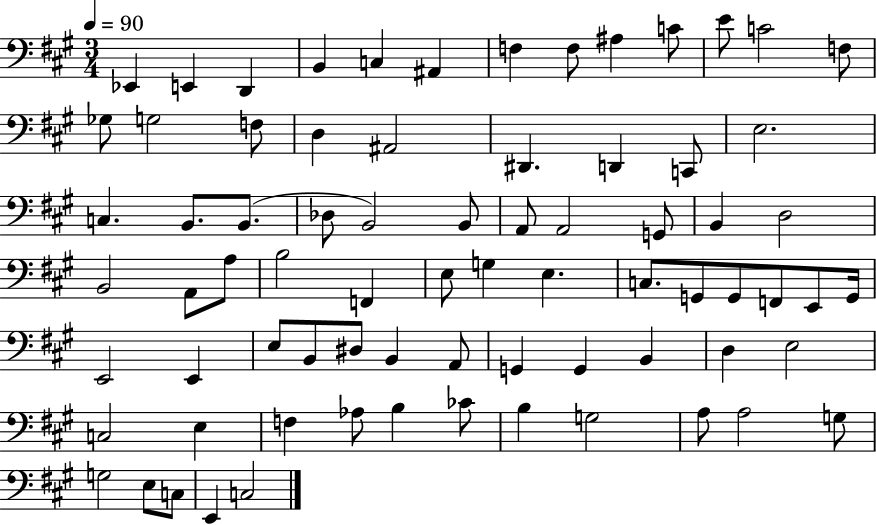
X:1
T:
M:3/4
L:1/8
Q:1/4=90
K:A clef=bass
_E,,2 =E,,2 D,,2 | B,,2 =C,2 ^A,,2 | =F,2 =F, ^A,2 =C | E =C4 =F, |
_G, =G,4 =F, | D,2 ^A,,4 | ^D,,3 =D,,2 =C,, | E,6 |
=C,3 B,,3/2 (B,,3/2 | _D, B,,4) B,, | A,, A,,4 =G,, | B,,2 D,4 |
B,,4 A,, A, | B,4 =F,,2 | E, =G,2 E,3 | =C,3/2 =G,, =G,, =F,, E,, =G,,/2 |
E,,4 E,,2 | E, B,, ^D, B,,2 A,, | =G,,2 =G,,2 B,,2 | D,2 E,4 |
=C,4 E,2 | =F,2 _A, B,2 _C | B,2 =G,4 | A, A,4 =G, |
=G,4 E, =C, | E,,2 =C,4 |]